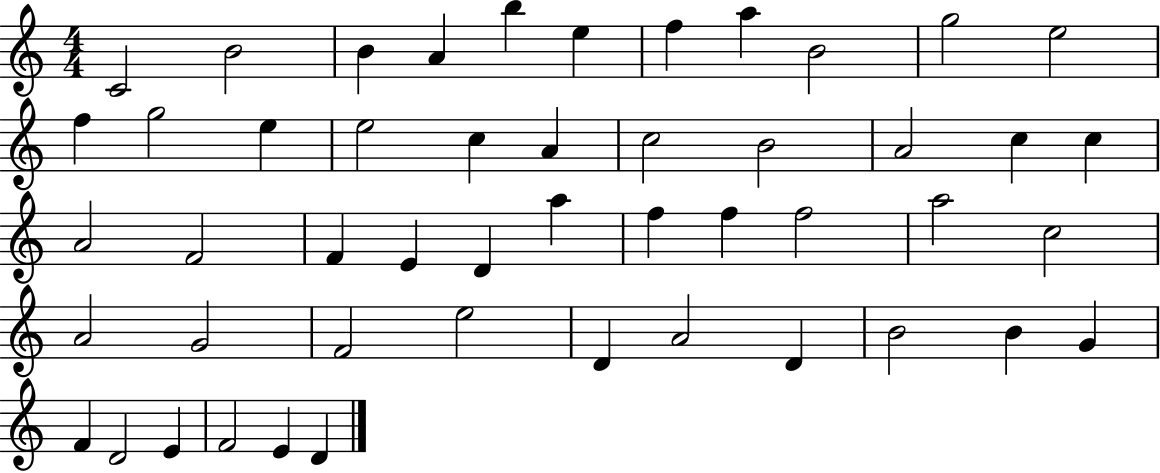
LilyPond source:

{
  \clef treble
  \numericTimeSignature
  \time 4/4
  \key c \major
  c'2 b'2 | b'4 a'4 b''4 e''4 | f''4 a''4 b'2 | g''2 e''2 | \break f''4 g''2 e''4 | e''2 c''4 a'4 | c''2 b'2 | a'2 c''4 c''4 | \break a'2 f'2 | f'4 e'4 d'4 a''4 | f''4 f''4 f''2 | a''2 c''2 | \break a'2 g'2 | f'2 e''2 | d'4 a'2 d'4 | b'2 b'4 g'4 | \break f'4 d'2 e'4 | f'2 e'4 d'4 | \bar "|."
}